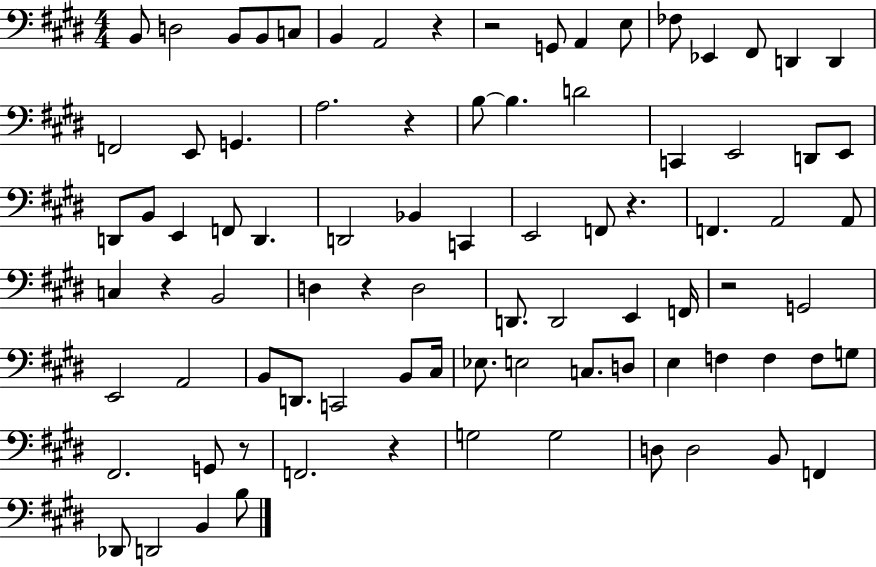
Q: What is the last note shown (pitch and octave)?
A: B3